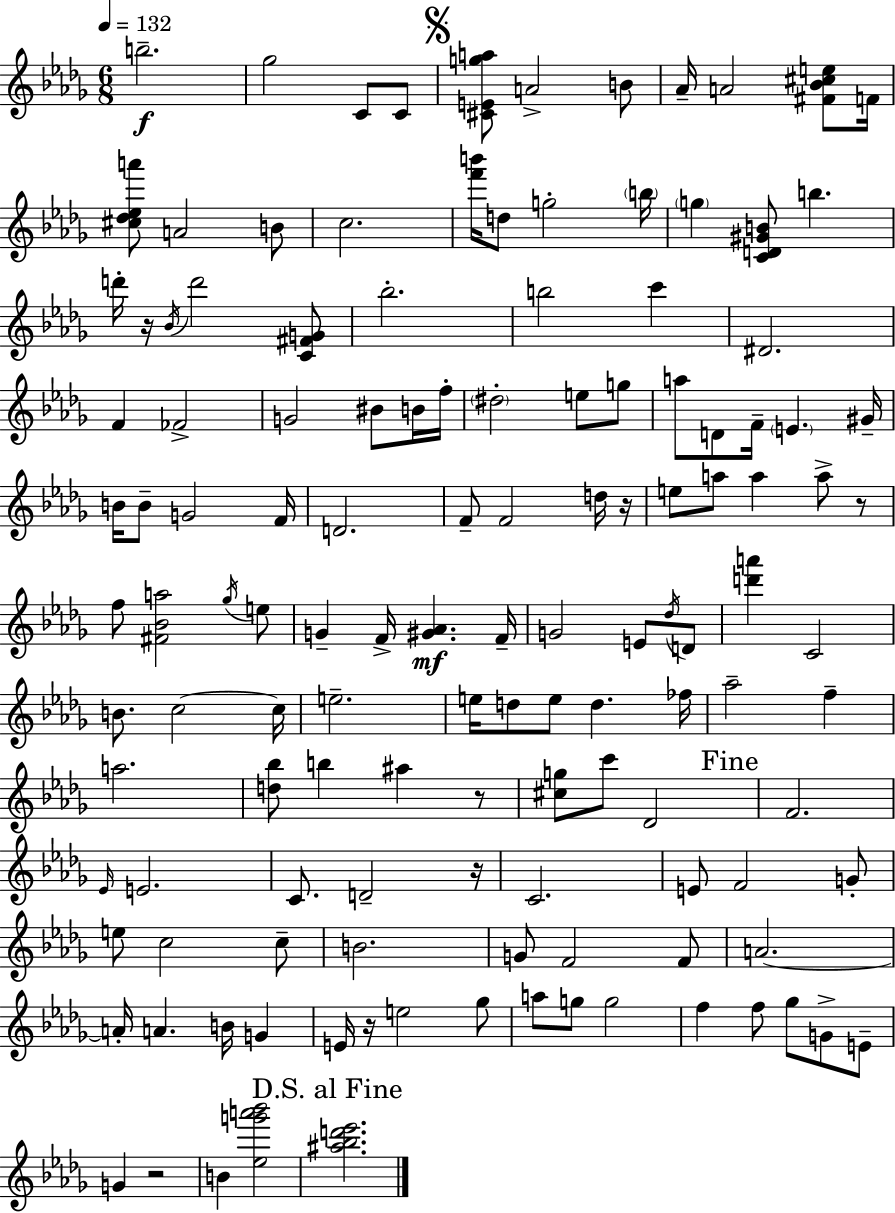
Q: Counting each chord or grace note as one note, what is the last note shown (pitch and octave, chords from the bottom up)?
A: [A#5,Bb5,D6,Eb6]